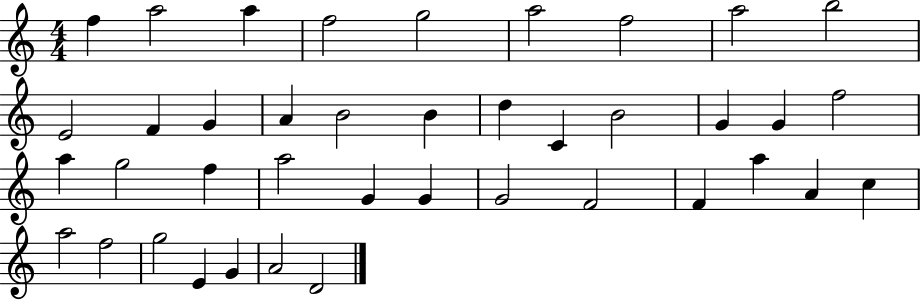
{
  \clef treble
  \numericTimeSignature
  \time 4/4
  \key c \major
  f''4 a''2 a''4 | f''2 g''2 | a''2 f''2 | a''2 b''2 | \break e'2 f'4 g'4 | a'4 b'2 b'4 | d''4 c'4 b'2 | g'4 g'4 f''2 | \break a''4 g''2 f''4 | a''2 g'4 g'4 | g'2 f'2 | f'4 a''4 a'4 c''4 | \break a''2 f''2 | g''2 e'4 g'4 | a'2 d'2 | \bar "|."
}